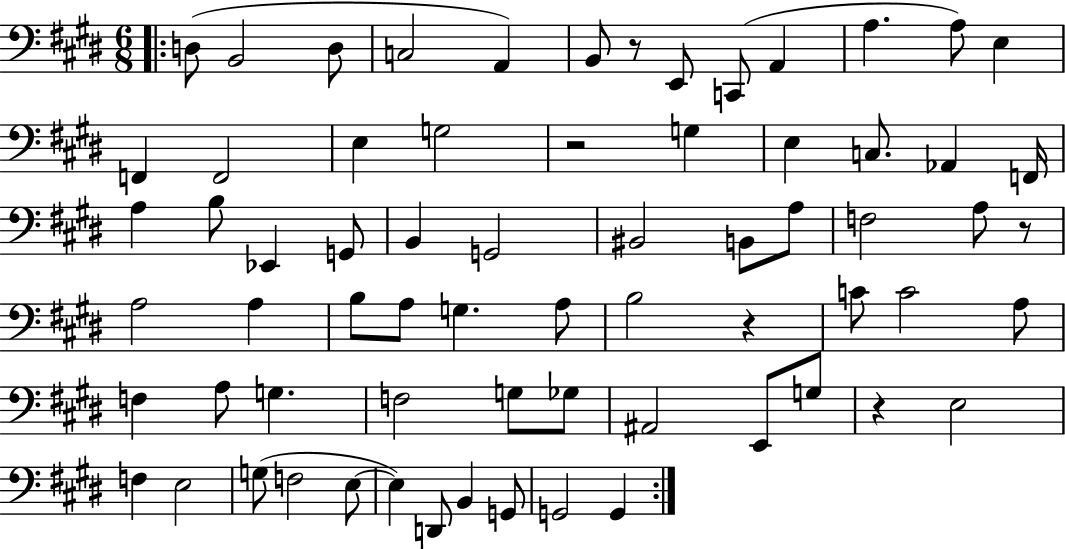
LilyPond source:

{
  \clef bass
  \numericTimeSignature
  \time 6/8
  \key e \major
  \repeat volta 2 { \bar ".|:" d8( b,2 d8 | c2 a,4) | b,8 r8 e,8 c,8( a,4 | a4. a8) e4 | \break f,4 f,2 | e4 g2 | r2 g4 | e4 c8. aes,4 f,16 | \break a4 b8 ees,4 g,8 | b,4 g,2 | bis,2 b,8 a8 | f2 a8 r8 | \break a2 a4 | b8 a8 g4. a8 | b2 r4 | c'8 c'2 a8 | \break f4 a8 g4. | f2 g8 ges8 | ais,2 e,8 g8 | r4 e2 | \break f4 e2 | g8( f2 e8~ | e4) d,8 b,4 g,8 | g,2 g,4 | \break }
}